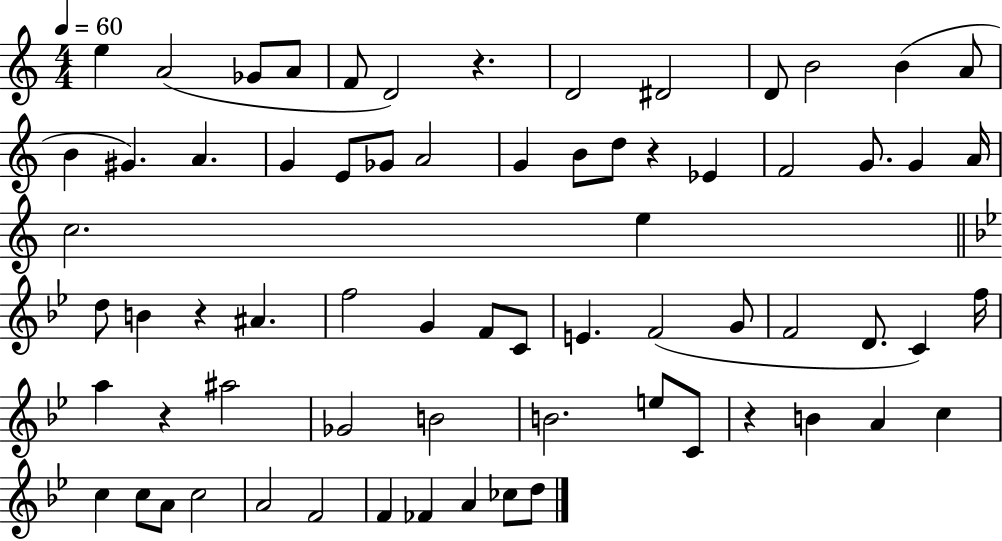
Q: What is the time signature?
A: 4/4